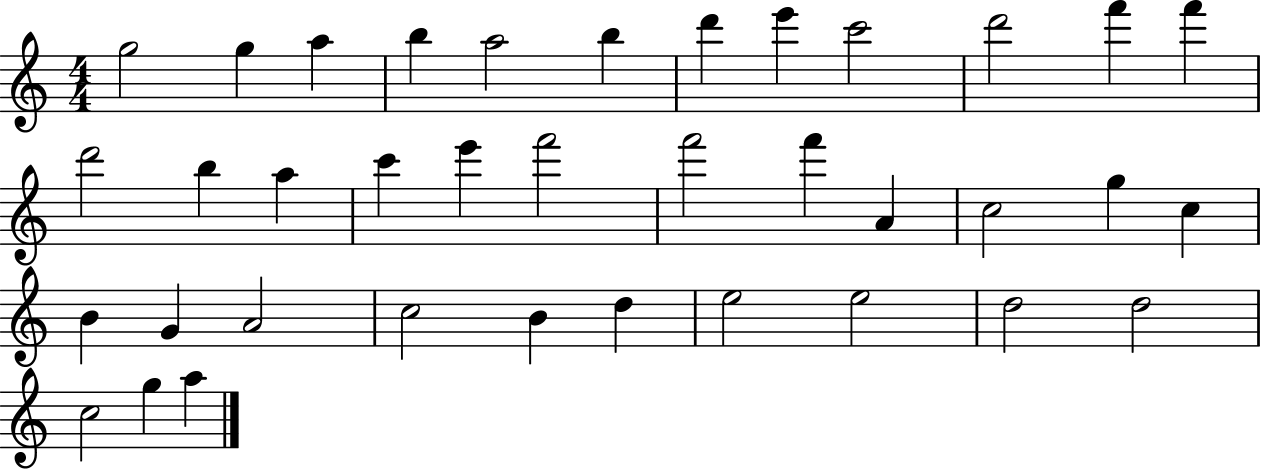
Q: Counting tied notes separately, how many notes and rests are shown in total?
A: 37